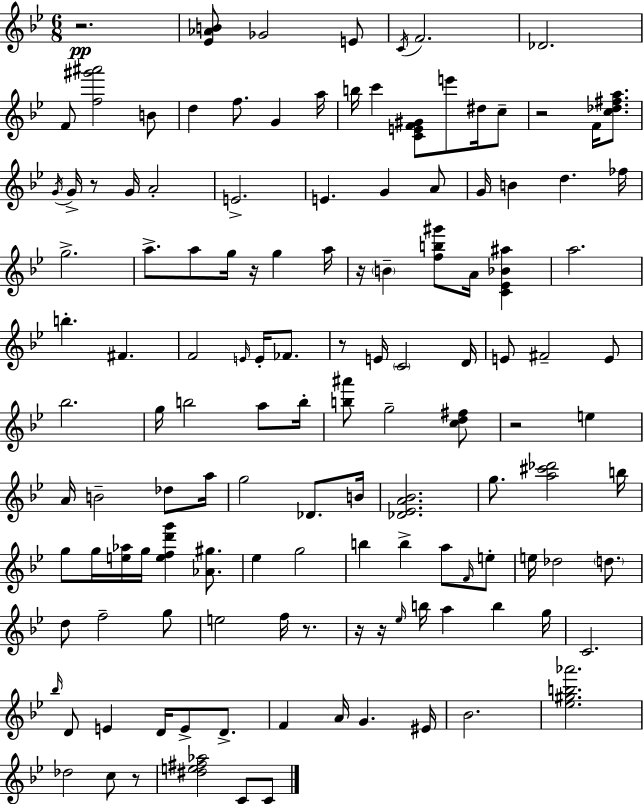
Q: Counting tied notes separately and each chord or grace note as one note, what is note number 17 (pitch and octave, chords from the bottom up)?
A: E6